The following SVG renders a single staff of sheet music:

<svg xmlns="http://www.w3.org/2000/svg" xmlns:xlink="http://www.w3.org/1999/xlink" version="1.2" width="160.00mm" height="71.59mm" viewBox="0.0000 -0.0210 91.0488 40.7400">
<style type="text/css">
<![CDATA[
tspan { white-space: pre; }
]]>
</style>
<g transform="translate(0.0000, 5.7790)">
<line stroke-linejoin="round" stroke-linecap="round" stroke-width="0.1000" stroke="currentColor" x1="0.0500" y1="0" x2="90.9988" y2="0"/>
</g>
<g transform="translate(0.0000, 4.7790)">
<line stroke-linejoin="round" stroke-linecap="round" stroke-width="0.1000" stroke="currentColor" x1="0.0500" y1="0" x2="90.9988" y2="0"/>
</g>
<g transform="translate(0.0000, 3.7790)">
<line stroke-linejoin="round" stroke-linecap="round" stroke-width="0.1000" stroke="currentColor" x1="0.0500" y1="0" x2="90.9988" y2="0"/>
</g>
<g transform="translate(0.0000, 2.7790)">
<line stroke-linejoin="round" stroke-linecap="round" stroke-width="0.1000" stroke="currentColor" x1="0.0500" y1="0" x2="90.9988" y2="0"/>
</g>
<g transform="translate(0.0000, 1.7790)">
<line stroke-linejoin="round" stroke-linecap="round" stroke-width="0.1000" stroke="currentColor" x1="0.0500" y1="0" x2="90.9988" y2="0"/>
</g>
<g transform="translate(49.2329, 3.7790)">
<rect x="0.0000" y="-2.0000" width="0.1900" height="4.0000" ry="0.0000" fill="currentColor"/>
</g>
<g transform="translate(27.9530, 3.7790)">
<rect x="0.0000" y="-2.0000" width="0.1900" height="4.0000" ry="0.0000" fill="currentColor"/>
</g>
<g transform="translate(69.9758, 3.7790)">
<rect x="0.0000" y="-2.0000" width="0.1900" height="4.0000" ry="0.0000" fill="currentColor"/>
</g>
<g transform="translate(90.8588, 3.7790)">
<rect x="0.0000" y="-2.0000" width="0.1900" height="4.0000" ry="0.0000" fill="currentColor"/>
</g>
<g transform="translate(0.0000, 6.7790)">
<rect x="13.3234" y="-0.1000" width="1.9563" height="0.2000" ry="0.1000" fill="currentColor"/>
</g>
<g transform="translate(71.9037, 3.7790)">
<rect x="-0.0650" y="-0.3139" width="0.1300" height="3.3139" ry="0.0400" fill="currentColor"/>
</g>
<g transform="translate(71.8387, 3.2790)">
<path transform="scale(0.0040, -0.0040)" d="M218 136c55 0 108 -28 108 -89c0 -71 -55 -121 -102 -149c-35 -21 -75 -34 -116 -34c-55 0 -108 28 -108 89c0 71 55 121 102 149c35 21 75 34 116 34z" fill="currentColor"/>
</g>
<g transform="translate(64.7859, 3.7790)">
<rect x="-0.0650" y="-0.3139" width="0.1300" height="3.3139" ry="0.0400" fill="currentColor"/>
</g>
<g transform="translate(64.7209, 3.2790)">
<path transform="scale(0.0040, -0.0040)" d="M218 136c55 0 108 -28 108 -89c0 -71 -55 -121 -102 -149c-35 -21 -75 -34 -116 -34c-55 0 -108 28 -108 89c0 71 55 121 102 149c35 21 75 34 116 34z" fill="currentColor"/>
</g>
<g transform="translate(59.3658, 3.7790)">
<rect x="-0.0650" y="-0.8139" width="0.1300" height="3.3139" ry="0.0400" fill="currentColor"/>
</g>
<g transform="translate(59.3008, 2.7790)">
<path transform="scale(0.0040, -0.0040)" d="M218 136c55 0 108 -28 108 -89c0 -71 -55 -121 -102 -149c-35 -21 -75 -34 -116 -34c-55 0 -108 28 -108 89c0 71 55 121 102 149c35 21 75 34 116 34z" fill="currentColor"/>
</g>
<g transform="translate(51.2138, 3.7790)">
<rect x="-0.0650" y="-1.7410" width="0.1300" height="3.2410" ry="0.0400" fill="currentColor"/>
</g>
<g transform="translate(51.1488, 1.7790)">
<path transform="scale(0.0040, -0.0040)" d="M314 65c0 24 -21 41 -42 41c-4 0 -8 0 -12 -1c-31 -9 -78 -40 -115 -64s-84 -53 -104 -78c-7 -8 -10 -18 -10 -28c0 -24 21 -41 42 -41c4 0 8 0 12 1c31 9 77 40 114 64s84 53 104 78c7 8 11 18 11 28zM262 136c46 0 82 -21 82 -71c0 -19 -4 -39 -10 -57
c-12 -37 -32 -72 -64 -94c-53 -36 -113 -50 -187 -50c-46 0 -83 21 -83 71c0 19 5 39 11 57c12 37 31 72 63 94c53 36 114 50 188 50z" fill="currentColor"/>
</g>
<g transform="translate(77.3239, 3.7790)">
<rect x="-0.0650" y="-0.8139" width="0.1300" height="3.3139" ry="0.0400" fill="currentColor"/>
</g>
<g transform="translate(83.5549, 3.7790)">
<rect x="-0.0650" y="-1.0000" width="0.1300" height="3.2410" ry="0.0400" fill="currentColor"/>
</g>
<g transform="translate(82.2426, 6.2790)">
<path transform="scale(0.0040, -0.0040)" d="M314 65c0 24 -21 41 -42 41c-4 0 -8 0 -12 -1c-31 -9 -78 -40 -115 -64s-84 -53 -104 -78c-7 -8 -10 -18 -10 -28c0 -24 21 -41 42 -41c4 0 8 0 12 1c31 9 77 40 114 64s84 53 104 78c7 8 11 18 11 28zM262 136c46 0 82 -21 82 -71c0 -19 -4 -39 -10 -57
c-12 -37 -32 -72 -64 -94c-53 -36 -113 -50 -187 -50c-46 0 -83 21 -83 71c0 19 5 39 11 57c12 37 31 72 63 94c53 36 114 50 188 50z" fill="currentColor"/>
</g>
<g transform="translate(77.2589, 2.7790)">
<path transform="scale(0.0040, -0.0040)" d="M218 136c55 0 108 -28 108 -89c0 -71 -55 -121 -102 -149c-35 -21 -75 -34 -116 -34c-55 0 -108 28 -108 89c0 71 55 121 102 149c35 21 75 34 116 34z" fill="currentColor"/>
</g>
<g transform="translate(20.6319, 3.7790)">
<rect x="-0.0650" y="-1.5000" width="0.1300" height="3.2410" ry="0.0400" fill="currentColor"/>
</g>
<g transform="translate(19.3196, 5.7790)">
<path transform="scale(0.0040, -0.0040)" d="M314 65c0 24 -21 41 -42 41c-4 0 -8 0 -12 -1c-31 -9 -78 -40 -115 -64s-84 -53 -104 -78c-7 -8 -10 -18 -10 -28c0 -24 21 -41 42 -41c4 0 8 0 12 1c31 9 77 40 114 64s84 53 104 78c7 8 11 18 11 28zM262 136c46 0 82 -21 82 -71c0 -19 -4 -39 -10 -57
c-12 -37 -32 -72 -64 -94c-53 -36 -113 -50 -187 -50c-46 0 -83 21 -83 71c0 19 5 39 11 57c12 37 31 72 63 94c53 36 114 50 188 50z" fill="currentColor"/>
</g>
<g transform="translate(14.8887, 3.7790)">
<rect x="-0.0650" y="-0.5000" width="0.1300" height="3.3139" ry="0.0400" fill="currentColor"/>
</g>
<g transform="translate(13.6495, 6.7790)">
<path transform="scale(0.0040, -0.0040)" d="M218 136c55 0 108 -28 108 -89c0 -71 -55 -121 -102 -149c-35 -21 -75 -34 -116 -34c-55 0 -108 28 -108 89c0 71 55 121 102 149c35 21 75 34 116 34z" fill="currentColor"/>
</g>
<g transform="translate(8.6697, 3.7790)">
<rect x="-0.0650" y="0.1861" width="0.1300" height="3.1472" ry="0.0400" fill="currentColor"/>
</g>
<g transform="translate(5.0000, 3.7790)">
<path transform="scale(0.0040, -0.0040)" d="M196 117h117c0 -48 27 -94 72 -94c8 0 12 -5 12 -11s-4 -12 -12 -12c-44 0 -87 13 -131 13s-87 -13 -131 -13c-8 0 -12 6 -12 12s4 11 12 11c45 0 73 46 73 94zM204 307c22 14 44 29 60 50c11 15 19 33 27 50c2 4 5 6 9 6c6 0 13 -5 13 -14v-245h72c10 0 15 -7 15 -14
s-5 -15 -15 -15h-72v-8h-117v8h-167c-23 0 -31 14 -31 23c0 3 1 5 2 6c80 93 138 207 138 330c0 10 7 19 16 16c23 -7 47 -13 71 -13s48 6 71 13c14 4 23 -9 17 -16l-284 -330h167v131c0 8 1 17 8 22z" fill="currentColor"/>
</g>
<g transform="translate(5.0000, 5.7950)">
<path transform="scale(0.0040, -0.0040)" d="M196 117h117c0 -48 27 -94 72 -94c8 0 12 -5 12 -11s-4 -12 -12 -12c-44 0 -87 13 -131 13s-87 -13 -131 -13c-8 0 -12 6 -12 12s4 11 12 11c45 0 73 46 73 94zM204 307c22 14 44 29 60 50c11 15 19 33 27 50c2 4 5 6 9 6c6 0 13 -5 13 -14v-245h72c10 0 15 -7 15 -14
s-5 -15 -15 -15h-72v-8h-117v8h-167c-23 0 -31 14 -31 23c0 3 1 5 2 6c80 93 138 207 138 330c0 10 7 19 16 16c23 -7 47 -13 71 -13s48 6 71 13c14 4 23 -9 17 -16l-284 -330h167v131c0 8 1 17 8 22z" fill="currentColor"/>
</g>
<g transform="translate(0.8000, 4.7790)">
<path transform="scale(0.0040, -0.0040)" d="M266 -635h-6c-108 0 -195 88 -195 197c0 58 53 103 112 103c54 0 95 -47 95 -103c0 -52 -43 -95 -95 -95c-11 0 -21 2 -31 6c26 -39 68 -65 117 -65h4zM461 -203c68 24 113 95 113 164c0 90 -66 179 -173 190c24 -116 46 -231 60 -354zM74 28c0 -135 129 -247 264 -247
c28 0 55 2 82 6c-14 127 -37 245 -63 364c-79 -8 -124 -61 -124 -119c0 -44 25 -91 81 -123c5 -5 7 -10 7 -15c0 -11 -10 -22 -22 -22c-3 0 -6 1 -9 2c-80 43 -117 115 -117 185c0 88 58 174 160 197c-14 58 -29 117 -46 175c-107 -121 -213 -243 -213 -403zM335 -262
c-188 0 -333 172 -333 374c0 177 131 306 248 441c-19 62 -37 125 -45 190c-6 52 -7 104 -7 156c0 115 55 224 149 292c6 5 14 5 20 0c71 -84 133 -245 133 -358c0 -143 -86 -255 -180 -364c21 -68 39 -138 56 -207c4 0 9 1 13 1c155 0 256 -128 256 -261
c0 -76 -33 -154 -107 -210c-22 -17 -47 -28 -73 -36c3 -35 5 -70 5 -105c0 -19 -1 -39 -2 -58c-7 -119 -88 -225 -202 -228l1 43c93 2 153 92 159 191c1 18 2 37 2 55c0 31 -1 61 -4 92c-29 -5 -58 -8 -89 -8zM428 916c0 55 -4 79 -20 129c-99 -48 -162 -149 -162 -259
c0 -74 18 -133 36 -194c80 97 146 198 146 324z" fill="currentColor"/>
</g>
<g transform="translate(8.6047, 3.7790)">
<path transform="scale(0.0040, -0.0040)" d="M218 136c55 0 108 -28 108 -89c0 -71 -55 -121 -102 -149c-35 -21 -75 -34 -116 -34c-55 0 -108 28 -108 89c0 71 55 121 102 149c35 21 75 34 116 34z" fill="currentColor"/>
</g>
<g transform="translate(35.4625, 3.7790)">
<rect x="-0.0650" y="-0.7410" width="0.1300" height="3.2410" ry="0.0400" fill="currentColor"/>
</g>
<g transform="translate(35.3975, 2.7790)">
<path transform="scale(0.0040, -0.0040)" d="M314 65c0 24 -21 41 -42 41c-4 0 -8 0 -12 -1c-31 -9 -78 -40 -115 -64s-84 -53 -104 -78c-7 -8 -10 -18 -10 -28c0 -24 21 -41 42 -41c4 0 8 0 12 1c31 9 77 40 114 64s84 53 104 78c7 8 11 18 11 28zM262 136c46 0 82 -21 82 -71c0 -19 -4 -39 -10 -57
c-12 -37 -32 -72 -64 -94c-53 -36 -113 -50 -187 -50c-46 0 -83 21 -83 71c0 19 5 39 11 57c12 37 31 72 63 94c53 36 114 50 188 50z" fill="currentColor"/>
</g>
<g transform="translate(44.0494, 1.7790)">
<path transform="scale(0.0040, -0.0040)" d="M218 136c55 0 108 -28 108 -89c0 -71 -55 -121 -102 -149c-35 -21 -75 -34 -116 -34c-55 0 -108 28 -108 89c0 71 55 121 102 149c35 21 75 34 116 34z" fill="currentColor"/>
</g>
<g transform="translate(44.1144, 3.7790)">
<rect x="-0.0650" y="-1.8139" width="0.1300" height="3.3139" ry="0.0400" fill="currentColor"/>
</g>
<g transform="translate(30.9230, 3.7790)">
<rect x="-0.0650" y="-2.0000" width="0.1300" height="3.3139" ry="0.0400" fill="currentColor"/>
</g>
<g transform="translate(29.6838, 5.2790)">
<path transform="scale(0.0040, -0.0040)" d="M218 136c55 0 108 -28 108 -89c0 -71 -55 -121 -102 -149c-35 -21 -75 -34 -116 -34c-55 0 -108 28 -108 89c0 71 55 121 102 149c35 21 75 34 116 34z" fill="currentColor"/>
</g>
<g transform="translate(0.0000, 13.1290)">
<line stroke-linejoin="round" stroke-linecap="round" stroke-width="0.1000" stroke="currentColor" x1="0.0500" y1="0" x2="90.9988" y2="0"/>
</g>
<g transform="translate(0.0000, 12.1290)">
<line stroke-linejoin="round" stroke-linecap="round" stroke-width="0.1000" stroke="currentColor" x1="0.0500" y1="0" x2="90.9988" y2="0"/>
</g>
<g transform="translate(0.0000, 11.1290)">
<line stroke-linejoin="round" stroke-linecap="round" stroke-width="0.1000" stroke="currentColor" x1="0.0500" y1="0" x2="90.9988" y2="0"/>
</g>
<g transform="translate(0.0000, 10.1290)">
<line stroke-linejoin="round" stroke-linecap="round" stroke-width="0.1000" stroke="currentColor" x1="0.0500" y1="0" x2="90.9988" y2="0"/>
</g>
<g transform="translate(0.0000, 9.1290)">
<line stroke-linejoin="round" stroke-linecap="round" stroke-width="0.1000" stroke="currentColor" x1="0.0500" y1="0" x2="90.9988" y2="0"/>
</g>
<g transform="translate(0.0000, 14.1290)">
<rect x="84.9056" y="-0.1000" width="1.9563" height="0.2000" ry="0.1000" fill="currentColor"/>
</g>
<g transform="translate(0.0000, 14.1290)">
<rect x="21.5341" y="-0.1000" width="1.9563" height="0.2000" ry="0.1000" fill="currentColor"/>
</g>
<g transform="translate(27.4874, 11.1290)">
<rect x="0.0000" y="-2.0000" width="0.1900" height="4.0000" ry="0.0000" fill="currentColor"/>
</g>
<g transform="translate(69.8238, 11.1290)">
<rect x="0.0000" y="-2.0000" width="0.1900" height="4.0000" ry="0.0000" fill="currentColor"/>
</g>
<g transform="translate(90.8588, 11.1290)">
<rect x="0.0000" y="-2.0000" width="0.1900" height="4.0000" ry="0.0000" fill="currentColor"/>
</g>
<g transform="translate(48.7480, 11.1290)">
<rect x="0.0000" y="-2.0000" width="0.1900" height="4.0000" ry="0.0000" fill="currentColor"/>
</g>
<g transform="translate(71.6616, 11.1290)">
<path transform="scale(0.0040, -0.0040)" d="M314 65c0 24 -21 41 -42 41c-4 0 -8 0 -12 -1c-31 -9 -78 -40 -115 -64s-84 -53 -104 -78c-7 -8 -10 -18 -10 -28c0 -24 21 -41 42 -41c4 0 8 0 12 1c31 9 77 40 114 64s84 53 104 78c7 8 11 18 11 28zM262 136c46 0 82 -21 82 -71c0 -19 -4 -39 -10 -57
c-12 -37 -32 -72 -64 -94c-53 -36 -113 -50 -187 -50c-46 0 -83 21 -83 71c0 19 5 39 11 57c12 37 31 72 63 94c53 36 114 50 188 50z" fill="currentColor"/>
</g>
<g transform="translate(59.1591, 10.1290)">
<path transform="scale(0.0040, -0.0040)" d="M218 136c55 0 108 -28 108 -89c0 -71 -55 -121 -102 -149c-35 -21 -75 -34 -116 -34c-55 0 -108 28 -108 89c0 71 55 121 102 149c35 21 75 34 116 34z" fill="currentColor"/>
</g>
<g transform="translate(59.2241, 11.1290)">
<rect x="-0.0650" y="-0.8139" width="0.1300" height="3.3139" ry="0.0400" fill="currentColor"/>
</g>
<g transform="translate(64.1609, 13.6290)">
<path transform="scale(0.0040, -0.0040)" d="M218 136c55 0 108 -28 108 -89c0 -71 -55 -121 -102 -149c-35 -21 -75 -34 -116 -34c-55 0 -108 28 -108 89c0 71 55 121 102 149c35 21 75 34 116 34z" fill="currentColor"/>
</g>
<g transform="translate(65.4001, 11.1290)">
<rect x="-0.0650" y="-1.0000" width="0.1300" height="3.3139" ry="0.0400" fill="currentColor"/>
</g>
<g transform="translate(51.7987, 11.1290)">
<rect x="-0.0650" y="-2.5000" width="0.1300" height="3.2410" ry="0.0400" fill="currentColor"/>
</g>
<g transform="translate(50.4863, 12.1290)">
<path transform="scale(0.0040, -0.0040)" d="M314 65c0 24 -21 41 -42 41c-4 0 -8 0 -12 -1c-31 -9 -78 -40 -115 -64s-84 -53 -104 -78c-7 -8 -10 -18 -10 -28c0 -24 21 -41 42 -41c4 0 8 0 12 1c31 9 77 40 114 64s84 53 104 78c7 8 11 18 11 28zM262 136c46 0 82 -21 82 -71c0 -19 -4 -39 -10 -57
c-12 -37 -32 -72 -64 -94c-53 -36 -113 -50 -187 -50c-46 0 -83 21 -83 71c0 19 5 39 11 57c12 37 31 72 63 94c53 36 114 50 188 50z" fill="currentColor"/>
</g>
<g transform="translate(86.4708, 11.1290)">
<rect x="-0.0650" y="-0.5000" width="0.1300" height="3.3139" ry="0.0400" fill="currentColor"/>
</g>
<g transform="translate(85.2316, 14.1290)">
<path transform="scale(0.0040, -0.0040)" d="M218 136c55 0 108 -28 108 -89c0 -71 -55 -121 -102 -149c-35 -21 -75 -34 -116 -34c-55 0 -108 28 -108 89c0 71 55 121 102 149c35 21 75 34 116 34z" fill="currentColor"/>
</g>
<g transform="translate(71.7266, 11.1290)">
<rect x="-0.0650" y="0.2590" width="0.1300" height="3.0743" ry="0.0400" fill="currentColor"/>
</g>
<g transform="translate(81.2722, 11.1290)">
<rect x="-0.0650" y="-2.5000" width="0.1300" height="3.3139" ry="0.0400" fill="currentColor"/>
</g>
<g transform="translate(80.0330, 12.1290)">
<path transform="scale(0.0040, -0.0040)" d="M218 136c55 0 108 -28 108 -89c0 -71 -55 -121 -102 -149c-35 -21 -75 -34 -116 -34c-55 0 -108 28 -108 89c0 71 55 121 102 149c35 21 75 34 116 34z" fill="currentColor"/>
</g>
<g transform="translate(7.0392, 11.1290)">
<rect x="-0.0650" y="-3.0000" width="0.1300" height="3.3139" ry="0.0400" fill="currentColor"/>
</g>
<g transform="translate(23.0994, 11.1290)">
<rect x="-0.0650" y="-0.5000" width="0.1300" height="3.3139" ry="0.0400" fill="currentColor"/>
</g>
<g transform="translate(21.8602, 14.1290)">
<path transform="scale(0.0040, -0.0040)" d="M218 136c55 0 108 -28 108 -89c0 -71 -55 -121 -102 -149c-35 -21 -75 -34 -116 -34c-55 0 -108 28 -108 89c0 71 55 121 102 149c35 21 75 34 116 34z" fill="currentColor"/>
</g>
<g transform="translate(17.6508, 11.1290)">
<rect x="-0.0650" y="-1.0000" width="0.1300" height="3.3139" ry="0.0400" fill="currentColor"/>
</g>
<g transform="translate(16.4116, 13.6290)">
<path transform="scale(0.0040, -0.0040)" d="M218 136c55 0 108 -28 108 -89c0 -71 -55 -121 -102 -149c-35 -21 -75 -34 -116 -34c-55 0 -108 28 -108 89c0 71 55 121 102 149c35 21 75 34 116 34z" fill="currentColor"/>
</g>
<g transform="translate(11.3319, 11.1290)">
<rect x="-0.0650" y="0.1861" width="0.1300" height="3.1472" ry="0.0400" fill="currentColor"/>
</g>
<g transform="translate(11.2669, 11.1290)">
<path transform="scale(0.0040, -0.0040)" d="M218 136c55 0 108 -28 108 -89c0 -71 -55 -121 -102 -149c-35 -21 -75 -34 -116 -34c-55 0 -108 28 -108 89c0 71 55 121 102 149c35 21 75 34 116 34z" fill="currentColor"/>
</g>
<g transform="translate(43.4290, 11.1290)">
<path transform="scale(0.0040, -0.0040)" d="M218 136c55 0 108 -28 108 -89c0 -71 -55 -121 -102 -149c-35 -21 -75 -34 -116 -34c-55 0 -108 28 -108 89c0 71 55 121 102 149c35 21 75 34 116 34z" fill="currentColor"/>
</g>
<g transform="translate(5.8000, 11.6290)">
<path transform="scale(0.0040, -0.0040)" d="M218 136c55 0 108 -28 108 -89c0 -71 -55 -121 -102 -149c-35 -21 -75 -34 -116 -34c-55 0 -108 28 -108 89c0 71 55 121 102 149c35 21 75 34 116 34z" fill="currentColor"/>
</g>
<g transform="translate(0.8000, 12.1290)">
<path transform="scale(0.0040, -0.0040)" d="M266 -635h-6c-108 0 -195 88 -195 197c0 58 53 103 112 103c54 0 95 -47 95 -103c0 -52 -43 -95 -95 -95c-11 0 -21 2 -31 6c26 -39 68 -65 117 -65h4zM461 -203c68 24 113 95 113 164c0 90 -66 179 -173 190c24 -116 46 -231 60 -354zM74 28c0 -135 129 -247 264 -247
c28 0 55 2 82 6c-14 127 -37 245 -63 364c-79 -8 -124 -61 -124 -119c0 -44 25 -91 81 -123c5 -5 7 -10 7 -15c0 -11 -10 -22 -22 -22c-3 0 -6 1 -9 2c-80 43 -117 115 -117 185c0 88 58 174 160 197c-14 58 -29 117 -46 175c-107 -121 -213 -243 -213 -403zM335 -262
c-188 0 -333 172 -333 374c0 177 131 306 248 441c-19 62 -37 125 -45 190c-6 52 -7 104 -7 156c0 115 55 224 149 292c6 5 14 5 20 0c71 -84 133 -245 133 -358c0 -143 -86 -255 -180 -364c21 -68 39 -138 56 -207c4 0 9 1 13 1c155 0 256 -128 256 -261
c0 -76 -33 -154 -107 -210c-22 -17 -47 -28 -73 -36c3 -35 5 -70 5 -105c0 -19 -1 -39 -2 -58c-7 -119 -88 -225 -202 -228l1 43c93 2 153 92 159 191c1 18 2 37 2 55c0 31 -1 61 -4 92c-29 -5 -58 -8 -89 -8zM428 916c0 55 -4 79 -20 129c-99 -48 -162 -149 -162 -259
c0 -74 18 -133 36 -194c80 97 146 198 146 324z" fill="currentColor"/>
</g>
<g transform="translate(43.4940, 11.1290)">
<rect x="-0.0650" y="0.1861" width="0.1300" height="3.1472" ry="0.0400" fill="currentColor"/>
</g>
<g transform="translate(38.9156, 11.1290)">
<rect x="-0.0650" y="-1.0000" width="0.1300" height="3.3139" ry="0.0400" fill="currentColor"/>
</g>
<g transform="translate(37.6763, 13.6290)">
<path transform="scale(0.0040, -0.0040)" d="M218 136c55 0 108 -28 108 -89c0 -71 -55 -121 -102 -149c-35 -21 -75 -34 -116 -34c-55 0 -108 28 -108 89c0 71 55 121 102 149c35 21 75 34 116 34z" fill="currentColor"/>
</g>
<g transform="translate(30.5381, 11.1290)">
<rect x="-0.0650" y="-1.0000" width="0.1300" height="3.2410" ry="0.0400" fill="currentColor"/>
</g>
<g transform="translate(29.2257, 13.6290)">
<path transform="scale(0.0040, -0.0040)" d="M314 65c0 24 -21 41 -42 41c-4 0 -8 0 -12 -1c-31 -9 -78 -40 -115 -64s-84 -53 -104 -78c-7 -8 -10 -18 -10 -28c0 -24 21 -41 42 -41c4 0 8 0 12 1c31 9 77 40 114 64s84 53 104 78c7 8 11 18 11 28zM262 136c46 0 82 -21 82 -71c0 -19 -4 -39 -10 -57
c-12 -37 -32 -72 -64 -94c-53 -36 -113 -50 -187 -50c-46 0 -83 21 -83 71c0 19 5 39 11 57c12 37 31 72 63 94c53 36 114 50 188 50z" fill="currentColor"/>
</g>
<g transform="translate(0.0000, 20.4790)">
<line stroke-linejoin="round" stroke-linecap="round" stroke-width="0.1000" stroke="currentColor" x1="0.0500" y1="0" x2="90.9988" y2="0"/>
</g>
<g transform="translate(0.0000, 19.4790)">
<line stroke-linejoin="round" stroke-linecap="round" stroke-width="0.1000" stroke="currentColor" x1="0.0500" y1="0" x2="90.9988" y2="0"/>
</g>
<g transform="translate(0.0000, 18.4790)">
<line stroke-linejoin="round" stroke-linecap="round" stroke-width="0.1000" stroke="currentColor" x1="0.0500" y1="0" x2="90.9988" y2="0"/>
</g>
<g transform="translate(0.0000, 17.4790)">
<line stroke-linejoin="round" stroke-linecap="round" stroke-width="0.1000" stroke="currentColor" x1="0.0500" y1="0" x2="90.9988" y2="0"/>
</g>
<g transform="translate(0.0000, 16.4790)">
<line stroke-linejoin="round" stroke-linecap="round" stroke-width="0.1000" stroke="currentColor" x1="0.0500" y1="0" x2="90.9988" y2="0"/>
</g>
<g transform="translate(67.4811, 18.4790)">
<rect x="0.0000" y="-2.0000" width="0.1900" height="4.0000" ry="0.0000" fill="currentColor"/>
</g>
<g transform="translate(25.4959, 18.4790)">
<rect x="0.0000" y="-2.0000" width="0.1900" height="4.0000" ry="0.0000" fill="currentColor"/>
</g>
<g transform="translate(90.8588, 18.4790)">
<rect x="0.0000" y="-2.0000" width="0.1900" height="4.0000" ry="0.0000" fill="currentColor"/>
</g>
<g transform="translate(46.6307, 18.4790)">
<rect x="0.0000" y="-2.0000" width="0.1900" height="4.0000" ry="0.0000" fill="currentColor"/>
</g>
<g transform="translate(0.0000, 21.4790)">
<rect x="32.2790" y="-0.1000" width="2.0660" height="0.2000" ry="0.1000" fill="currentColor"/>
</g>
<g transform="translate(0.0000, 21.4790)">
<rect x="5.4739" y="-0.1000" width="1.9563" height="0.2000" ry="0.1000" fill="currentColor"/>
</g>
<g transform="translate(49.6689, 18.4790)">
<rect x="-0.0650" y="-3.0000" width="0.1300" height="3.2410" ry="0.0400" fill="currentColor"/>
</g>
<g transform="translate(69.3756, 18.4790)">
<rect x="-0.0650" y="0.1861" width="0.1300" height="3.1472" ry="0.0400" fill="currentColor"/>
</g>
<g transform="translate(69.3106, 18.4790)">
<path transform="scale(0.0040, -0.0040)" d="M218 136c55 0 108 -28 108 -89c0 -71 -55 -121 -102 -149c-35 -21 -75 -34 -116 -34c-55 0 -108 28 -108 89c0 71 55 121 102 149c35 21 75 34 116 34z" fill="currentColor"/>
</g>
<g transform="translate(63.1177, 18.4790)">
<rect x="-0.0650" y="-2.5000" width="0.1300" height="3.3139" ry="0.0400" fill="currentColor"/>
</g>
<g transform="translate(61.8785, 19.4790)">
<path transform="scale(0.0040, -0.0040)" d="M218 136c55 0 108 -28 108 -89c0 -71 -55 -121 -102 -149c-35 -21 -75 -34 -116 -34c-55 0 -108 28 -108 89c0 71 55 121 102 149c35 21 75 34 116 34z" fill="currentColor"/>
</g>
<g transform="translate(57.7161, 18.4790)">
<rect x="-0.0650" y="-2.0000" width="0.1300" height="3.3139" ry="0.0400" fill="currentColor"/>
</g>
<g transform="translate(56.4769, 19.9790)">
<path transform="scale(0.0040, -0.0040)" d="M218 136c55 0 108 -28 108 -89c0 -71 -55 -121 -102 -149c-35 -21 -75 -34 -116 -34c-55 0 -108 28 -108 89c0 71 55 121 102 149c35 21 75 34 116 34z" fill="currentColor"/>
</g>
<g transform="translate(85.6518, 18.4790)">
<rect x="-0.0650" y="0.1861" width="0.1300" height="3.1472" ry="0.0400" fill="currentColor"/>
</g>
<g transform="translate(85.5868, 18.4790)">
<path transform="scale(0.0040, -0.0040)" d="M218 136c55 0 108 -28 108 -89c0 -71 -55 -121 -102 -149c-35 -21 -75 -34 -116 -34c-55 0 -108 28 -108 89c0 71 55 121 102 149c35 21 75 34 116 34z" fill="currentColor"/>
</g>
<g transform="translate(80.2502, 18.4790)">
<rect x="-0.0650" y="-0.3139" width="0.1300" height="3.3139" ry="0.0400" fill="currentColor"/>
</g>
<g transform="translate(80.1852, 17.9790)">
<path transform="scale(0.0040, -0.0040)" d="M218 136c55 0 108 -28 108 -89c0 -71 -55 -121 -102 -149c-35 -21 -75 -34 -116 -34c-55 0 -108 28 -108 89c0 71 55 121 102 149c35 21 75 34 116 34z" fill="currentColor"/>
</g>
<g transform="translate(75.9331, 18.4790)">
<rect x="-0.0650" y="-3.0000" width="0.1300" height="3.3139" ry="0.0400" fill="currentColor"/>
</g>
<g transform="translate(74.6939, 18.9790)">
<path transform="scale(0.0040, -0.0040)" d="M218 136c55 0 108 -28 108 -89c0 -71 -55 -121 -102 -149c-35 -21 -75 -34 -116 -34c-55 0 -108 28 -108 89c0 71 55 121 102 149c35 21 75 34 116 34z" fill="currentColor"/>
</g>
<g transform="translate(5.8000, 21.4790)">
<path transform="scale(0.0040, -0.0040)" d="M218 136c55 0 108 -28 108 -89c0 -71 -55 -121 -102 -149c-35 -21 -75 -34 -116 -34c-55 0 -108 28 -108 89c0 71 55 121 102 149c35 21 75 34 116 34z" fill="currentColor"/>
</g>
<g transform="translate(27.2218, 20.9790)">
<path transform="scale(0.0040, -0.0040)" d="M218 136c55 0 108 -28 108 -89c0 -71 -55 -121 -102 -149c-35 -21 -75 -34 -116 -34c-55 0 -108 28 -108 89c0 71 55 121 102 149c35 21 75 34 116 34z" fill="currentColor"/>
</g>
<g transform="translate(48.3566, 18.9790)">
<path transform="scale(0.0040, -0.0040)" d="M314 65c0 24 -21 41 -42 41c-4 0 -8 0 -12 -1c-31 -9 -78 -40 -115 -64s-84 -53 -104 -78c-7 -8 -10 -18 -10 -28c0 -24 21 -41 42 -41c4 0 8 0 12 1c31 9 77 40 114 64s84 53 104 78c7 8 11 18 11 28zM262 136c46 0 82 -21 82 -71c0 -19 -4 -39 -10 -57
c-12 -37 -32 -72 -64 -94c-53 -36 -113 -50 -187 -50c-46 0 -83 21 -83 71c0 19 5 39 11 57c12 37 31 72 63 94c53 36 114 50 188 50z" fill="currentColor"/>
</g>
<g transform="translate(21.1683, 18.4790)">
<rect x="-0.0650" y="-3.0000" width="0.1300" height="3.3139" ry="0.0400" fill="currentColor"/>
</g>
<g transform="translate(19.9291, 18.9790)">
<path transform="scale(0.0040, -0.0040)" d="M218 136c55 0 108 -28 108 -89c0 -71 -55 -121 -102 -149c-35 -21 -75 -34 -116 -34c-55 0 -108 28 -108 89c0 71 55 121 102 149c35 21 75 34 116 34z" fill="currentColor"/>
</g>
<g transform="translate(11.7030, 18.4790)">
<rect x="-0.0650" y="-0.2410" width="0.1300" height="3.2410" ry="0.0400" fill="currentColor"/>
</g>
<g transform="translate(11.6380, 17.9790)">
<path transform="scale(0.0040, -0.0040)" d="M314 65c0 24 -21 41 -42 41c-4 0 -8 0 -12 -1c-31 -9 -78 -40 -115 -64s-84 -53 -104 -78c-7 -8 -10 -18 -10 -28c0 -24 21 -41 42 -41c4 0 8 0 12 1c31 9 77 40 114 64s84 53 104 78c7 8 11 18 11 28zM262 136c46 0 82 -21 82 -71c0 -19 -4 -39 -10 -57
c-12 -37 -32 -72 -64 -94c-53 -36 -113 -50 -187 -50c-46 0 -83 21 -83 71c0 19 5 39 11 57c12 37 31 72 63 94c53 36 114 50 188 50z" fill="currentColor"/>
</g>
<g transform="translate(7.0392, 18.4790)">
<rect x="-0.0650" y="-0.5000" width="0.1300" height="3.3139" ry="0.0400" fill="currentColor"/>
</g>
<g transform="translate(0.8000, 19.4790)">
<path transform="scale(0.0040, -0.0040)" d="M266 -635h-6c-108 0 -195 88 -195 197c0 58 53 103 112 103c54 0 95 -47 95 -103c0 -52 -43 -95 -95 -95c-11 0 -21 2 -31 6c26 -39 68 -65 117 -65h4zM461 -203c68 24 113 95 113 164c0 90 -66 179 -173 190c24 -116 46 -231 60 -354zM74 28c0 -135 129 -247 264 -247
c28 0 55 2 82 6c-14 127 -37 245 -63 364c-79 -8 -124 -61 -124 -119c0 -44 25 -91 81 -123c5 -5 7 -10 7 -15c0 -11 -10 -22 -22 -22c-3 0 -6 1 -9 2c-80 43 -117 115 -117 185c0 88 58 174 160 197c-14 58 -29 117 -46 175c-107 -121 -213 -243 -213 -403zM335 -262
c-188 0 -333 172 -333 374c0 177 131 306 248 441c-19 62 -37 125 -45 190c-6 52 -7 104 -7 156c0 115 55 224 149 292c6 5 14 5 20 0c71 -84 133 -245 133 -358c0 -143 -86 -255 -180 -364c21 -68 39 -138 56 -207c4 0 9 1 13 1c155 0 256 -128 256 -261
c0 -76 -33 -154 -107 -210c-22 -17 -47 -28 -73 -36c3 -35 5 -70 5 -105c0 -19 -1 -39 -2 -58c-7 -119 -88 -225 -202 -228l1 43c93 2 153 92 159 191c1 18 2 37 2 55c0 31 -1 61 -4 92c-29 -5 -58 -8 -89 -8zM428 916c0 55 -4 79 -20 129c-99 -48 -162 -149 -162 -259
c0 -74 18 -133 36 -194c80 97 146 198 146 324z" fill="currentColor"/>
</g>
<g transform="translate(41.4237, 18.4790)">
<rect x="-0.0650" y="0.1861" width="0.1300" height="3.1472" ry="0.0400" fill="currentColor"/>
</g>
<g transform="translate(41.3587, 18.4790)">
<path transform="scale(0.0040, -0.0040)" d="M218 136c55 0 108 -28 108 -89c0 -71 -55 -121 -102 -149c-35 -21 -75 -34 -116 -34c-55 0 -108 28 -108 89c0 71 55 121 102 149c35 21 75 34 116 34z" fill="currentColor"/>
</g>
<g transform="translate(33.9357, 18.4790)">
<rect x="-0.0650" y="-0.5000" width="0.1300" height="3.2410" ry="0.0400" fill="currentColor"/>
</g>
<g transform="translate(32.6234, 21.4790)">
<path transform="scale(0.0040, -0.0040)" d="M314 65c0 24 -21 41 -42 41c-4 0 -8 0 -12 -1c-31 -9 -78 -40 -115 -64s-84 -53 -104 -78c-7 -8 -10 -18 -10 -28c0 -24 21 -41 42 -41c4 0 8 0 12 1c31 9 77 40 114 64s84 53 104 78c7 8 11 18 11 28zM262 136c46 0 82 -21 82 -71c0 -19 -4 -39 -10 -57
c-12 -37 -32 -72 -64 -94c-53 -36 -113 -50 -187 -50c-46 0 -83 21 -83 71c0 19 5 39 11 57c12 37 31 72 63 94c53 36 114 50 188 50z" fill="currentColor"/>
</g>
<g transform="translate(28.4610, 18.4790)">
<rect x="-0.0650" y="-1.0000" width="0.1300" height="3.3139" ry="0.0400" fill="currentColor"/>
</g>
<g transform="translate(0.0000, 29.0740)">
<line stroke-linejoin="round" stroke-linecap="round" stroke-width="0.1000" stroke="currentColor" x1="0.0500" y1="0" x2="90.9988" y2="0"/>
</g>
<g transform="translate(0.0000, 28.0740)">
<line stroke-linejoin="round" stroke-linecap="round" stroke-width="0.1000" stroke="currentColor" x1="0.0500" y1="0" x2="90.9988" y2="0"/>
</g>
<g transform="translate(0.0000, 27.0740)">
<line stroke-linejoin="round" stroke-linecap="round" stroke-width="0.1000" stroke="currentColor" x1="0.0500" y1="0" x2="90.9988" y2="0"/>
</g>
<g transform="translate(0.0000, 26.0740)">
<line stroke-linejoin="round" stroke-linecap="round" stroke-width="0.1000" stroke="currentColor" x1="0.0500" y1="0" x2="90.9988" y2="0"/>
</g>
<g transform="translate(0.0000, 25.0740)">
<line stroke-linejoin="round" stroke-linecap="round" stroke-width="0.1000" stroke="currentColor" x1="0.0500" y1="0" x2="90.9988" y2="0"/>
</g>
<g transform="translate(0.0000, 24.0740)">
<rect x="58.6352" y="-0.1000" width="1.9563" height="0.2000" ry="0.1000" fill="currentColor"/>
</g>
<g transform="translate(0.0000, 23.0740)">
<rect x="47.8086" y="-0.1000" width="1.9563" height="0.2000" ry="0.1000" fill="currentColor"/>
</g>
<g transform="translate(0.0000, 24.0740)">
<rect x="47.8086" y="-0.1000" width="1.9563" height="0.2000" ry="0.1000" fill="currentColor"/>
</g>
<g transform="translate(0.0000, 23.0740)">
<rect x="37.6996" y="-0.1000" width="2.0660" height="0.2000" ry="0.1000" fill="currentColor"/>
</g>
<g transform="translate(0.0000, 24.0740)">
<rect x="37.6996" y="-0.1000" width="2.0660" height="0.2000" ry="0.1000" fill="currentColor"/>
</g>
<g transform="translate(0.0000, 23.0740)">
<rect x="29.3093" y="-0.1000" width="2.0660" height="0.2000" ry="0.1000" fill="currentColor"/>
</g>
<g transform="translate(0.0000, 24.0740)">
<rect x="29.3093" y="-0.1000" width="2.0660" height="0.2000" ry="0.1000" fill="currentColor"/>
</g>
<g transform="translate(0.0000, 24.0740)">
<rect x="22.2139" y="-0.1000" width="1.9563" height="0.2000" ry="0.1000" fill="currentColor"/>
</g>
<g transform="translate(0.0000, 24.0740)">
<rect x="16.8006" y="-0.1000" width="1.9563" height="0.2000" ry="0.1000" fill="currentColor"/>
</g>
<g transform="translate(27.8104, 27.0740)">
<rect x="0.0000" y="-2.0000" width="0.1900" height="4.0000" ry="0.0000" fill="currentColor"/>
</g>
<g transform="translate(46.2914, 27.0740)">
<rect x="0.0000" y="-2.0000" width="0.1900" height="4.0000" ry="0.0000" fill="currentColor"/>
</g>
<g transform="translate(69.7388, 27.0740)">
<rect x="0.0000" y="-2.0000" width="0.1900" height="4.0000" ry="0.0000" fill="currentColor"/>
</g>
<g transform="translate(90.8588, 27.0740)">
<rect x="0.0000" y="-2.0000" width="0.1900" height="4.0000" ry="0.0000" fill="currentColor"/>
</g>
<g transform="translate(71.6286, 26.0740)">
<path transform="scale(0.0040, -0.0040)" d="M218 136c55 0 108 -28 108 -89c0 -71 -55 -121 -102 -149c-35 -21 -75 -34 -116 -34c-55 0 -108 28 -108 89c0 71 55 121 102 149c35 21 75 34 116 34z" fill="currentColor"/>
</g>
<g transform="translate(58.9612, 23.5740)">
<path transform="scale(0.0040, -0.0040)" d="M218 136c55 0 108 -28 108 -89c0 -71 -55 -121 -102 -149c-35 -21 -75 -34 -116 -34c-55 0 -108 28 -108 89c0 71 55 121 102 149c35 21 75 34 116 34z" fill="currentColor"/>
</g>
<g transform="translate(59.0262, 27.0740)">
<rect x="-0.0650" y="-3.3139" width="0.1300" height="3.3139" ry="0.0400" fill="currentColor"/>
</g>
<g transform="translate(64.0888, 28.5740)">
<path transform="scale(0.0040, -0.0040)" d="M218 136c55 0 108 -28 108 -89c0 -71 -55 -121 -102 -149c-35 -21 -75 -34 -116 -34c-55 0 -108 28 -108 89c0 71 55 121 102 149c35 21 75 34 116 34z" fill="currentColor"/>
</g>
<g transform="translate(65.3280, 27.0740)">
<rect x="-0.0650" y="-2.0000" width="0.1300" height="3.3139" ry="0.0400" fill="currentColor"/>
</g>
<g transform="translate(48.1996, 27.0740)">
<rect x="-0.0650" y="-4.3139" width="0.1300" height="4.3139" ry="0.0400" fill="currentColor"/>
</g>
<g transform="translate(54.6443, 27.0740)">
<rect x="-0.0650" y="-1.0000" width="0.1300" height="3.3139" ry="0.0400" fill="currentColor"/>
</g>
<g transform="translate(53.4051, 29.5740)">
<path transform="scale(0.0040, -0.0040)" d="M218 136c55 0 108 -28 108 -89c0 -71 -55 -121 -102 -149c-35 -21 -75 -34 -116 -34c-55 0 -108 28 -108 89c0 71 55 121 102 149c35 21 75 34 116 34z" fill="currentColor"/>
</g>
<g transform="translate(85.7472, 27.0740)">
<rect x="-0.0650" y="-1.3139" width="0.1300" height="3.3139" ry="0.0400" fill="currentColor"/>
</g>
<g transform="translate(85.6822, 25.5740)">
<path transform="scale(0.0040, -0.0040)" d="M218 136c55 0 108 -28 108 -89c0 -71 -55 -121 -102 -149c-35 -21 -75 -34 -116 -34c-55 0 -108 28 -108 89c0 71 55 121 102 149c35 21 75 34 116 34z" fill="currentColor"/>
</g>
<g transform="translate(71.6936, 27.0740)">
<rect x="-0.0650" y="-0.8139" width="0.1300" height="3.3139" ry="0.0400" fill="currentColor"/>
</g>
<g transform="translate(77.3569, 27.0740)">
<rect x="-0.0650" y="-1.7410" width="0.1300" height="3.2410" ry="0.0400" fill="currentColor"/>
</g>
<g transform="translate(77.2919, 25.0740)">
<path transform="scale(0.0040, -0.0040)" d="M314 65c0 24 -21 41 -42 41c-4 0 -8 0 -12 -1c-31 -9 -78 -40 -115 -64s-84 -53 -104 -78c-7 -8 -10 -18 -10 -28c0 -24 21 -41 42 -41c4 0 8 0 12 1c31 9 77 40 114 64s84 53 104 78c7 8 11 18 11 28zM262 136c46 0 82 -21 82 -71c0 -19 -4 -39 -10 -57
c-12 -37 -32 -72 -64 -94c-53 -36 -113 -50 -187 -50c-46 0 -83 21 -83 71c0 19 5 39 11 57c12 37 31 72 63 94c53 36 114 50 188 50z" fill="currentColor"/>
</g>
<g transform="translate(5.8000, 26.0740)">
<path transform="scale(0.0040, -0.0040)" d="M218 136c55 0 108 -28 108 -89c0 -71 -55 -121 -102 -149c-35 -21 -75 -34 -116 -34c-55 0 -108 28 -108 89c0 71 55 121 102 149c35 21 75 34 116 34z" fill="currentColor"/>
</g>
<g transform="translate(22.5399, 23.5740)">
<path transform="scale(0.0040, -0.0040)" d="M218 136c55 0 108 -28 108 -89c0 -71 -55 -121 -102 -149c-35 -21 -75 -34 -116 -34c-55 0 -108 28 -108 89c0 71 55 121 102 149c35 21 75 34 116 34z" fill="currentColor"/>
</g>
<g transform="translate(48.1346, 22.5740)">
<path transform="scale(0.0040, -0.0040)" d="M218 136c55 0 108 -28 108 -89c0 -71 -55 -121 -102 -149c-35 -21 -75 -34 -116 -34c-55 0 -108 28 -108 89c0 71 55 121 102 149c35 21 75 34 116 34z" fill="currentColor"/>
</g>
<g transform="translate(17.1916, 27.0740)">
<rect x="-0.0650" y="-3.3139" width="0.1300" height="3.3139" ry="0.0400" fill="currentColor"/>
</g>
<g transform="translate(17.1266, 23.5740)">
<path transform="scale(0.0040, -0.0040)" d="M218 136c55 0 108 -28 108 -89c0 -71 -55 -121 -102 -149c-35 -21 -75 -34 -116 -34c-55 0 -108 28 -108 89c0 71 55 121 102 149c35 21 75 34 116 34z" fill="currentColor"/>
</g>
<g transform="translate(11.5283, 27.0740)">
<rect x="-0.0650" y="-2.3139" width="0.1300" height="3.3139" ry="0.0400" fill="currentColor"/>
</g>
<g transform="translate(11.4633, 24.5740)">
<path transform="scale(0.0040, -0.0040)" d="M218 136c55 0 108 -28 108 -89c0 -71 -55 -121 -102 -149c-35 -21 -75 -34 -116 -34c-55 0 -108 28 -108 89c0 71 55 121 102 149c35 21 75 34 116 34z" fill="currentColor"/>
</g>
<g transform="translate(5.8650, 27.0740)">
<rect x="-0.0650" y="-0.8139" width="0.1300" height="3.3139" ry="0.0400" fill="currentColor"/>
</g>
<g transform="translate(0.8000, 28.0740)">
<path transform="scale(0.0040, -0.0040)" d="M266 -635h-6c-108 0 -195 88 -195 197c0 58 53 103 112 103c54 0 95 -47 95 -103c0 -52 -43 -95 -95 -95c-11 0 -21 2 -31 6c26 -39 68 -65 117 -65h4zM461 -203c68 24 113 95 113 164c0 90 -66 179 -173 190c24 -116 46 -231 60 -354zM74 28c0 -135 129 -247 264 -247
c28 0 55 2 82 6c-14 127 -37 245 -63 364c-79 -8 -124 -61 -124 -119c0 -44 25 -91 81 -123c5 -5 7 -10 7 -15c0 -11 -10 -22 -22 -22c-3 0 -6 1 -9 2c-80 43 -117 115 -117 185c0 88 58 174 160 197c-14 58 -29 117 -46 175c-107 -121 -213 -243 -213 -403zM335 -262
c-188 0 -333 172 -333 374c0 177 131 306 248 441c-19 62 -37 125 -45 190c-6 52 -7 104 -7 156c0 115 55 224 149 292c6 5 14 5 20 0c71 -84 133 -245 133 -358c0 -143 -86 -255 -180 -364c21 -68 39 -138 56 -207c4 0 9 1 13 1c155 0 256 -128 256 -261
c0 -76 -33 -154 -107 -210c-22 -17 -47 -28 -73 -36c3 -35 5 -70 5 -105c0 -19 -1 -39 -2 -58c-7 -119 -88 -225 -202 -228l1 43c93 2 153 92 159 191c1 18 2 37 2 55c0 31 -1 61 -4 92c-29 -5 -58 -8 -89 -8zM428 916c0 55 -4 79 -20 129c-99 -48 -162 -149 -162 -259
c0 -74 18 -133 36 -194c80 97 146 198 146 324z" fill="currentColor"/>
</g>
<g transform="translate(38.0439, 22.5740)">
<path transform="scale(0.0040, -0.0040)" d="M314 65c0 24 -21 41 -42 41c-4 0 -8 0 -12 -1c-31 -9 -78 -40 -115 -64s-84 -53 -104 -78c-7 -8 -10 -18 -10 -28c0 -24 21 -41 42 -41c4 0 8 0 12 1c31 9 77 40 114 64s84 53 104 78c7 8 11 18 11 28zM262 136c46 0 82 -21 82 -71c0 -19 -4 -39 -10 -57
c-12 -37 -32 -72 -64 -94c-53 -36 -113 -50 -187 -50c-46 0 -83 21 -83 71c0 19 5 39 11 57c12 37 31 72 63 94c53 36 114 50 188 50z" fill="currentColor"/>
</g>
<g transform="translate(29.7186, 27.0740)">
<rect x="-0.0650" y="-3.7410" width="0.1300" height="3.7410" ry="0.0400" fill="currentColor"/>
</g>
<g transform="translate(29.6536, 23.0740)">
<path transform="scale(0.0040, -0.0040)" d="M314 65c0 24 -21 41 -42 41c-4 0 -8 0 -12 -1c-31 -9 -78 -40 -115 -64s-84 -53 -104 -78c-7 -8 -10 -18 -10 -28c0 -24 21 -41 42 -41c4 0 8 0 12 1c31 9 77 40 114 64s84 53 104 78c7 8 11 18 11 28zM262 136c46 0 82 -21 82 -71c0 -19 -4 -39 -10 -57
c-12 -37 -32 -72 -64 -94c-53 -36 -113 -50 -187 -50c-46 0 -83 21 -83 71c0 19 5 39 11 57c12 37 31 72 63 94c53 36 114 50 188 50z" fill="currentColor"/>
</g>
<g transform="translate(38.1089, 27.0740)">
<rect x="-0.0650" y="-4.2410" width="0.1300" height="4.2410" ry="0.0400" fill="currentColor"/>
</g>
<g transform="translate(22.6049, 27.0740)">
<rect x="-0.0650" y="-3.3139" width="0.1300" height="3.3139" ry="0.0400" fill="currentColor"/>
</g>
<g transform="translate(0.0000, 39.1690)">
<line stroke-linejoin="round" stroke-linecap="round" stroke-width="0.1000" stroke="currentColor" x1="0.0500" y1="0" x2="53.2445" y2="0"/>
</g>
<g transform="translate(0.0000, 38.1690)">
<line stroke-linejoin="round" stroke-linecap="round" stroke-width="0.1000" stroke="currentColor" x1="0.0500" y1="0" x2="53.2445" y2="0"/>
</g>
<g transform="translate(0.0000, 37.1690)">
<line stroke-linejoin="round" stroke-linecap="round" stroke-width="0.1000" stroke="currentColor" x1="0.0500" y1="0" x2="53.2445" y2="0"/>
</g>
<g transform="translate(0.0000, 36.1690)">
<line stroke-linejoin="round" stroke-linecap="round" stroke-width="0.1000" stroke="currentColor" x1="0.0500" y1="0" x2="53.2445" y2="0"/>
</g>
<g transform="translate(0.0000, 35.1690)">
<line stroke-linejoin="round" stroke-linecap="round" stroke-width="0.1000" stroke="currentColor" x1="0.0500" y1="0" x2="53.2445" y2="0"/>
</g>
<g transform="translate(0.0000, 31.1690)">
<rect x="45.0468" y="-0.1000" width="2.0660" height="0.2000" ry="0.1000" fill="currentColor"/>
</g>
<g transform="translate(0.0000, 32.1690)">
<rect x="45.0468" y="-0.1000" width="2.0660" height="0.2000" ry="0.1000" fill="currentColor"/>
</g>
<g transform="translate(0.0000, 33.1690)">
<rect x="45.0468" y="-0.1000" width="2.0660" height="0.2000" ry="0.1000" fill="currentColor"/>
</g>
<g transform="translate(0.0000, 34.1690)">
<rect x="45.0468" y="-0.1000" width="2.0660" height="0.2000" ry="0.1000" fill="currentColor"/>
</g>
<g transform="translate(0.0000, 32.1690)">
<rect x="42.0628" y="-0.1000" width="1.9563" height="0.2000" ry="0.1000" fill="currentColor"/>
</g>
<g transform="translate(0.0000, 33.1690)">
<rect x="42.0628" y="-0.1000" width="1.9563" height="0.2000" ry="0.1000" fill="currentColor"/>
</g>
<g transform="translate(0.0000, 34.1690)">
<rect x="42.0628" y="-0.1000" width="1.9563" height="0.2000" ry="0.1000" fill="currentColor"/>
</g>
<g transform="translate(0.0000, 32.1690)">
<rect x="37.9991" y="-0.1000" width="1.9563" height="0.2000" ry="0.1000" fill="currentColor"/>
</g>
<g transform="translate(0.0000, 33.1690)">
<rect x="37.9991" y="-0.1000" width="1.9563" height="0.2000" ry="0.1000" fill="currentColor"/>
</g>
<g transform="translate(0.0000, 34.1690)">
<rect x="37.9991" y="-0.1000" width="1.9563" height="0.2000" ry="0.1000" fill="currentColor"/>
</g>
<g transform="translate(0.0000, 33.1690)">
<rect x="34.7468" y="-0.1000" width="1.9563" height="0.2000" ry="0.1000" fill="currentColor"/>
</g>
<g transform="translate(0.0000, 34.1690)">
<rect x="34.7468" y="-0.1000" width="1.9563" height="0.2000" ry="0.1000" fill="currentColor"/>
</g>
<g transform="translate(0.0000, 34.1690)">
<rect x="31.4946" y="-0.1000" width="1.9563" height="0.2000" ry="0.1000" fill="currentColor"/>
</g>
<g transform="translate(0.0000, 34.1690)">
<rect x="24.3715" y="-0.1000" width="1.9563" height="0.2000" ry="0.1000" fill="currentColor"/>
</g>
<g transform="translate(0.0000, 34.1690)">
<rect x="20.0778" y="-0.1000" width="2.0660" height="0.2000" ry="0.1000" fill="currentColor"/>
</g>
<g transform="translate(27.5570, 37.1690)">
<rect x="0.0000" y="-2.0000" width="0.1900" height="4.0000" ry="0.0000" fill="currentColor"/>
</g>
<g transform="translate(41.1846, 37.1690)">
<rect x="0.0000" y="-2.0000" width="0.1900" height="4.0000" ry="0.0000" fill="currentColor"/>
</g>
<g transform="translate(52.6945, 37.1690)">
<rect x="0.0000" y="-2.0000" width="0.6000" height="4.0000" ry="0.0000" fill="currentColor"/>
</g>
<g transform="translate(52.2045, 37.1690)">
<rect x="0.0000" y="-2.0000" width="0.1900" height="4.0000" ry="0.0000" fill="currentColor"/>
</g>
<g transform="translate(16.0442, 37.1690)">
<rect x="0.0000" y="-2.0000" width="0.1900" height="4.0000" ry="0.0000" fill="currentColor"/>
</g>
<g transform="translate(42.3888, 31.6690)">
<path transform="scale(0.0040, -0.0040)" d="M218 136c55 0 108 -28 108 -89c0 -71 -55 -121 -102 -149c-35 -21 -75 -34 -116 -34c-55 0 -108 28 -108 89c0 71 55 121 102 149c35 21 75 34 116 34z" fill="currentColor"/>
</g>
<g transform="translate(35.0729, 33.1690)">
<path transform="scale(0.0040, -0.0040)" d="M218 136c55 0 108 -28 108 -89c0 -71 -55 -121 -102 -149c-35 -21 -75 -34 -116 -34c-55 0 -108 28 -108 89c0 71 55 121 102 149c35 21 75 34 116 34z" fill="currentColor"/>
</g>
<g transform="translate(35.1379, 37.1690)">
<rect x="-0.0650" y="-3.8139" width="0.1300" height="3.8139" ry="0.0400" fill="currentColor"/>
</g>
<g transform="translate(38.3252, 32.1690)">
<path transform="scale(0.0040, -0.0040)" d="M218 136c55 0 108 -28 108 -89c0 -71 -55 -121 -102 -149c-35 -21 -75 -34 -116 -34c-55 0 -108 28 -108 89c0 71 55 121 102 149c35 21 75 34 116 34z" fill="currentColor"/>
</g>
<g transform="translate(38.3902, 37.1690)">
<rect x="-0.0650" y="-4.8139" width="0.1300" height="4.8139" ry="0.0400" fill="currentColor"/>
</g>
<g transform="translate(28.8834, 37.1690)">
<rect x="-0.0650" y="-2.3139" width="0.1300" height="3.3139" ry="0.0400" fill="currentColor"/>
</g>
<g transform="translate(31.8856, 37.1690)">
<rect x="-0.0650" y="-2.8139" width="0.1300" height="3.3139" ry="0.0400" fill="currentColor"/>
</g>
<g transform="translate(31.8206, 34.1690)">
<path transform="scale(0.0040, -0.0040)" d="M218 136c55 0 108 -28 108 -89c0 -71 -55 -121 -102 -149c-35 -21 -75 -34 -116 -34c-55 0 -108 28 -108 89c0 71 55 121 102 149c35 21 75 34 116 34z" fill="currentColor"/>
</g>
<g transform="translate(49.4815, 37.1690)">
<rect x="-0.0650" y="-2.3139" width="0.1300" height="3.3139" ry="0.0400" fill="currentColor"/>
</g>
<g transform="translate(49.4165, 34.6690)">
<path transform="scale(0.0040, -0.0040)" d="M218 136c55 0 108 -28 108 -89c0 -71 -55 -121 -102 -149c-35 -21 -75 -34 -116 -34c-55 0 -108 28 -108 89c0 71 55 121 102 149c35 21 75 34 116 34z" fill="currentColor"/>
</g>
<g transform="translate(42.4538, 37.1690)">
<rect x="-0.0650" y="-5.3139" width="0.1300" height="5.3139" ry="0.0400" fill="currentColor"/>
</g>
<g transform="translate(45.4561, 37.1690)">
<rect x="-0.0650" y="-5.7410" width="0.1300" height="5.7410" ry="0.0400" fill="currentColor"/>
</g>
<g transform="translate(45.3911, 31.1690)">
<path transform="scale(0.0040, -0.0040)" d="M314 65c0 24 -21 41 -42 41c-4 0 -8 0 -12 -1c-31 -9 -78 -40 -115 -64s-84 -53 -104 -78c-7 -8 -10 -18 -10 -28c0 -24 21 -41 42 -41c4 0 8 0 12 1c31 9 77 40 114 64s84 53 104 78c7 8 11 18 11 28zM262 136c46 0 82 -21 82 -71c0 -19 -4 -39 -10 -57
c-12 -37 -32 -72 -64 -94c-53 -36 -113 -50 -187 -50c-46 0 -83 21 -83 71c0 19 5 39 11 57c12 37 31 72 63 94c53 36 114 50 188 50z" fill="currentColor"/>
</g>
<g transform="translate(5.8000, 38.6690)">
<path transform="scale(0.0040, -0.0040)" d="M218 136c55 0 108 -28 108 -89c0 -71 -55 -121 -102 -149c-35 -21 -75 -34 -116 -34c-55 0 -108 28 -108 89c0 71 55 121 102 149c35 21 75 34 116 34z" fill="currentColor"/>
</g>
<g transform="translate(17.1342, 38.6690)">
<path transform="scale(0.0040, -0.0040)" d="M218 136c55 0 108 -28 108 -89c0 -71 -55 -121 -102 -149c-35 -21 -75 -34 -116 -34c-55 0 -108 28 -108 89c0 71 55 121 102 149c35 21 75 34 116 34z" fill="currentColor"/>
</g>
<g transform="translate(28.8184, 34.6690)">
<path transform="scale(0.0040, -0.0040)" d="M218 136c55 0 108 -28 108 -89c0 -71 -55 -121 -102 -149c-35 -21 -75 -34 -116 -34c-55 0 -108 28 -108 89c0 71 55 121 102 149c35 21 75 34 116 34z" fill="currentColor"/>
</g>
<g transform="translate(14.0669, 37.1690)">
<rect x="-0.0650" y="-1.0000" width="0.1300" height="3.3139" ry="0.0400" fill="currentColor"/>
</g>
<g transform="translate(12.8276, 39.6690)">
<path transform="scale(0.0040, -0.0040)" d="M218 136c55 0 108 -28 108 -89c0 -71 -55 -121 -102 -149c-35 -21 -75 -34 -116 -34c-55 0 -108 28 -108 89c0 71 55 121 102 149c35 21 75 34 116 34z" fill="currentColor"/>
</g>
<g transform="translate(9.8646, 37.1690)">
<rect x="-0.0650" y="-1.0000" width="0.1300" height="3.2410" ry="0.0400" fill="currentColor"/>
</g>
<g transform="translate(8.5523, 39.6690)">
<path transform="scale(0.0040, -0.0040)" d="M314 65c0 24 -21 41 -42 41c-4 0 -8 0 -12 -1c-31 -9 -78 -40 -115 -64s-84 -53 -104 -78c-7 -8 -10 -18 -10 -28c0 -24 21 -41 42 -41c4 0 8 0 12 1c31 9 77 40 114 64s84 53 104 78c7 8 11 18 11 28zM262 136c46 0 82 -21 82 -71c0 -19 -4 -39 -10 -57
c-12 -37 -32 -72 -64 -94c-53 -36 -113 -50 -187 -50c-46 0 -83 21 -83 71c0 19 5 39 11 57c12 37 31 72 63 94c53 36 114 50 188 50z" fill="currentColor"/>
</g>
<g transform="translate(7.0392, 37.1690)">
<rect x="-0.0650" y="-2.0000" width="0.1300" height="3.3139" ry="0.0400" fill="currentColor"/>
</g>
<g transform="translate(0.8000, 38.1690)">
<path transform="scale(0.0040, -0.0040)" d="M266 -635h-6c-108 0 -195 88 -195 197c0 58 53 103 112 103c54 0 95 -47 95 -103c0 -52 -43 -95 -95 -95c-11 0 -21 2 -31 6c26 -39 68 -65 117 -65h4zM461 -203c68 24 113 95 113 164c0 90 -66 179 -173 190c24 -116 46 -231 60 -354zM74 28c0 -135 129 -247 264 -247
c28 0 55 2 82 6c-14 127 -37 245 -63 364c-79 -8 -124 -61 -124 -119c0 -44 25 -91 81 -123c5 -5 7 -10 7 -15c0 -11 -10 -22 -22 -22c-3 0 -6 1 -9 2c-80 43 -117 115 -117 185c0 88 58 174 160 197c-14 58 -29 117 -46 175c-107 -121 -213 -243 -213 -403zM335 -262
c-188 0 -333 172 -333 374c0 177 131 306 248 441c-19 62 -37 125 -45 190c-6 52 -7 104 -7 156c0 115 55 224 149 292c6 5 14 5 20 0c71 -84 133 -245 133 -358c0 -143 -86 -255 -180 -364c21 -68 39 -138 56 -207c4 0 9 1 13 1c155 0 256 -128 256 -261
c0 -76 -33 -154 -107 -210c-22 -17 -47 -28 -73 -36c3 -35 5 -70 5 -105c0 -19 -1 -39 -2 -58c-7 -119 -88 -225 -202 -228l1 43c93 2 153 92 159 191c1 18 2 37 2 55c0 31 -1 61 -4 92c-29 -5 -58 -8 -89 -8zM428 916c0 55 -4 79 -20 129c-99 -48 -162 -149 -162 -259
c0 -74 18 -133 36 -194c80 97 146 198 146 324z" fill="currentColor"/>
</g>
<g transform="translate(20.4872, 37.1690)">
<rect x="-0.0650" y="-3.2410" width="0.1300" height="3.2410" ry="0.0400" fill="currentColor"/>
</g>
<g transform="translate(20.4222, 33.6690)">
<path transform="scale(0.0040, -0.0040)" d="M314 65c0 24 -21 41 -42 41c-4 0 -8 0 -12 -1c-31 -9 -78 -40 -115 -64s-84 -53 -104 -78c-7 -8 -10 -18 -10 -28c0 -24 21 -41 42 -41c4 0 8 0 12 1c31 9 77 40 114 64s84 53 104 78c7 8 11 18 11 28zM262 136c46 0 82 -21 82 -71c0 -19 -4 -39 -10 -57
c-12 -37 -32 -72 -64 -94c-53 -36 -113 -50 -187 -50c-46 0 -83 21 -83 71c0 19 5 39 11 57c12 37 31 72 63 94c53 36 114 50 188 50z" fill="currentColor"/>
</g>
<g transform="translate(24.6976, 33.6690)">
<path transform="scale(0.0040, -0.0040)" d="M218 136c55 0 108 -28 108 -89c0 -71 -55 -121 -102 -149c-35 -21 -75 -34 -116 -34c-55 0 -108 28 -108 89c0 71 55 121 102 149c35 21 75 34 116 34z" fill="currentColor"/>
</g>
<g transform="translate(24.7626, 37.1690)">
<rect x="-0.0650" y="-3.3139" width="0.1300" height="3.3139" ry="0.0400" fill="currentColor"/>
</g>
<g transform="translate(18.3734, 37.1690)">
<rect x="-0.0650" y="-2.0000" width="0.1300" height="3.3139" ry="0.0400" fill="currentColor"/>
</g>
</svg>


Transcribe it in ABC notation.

X:1
T:
M:4/4
L:1/8
K:C
B2 C2 E4 | F2 d4 f2 | f4 d2 c2 | c2 d2 D4 |
A2 B2 D2 C2 | D4 D2 B2 | G4 d2 D2 | B4 G2 C2 |
C2 c4 A2 | D2 C4 B2 | A4 F2 G2 | B2 A2 c2 B2 |
d2 g2 b2 b2 | c'4 d'4 | d'2 D2 b2 F2 | d2 f4 e2 |
F2 D4 D2 | F2 b4 b2 | g2 a2 c'2 e'2 | f'2 g'4 g2 |]